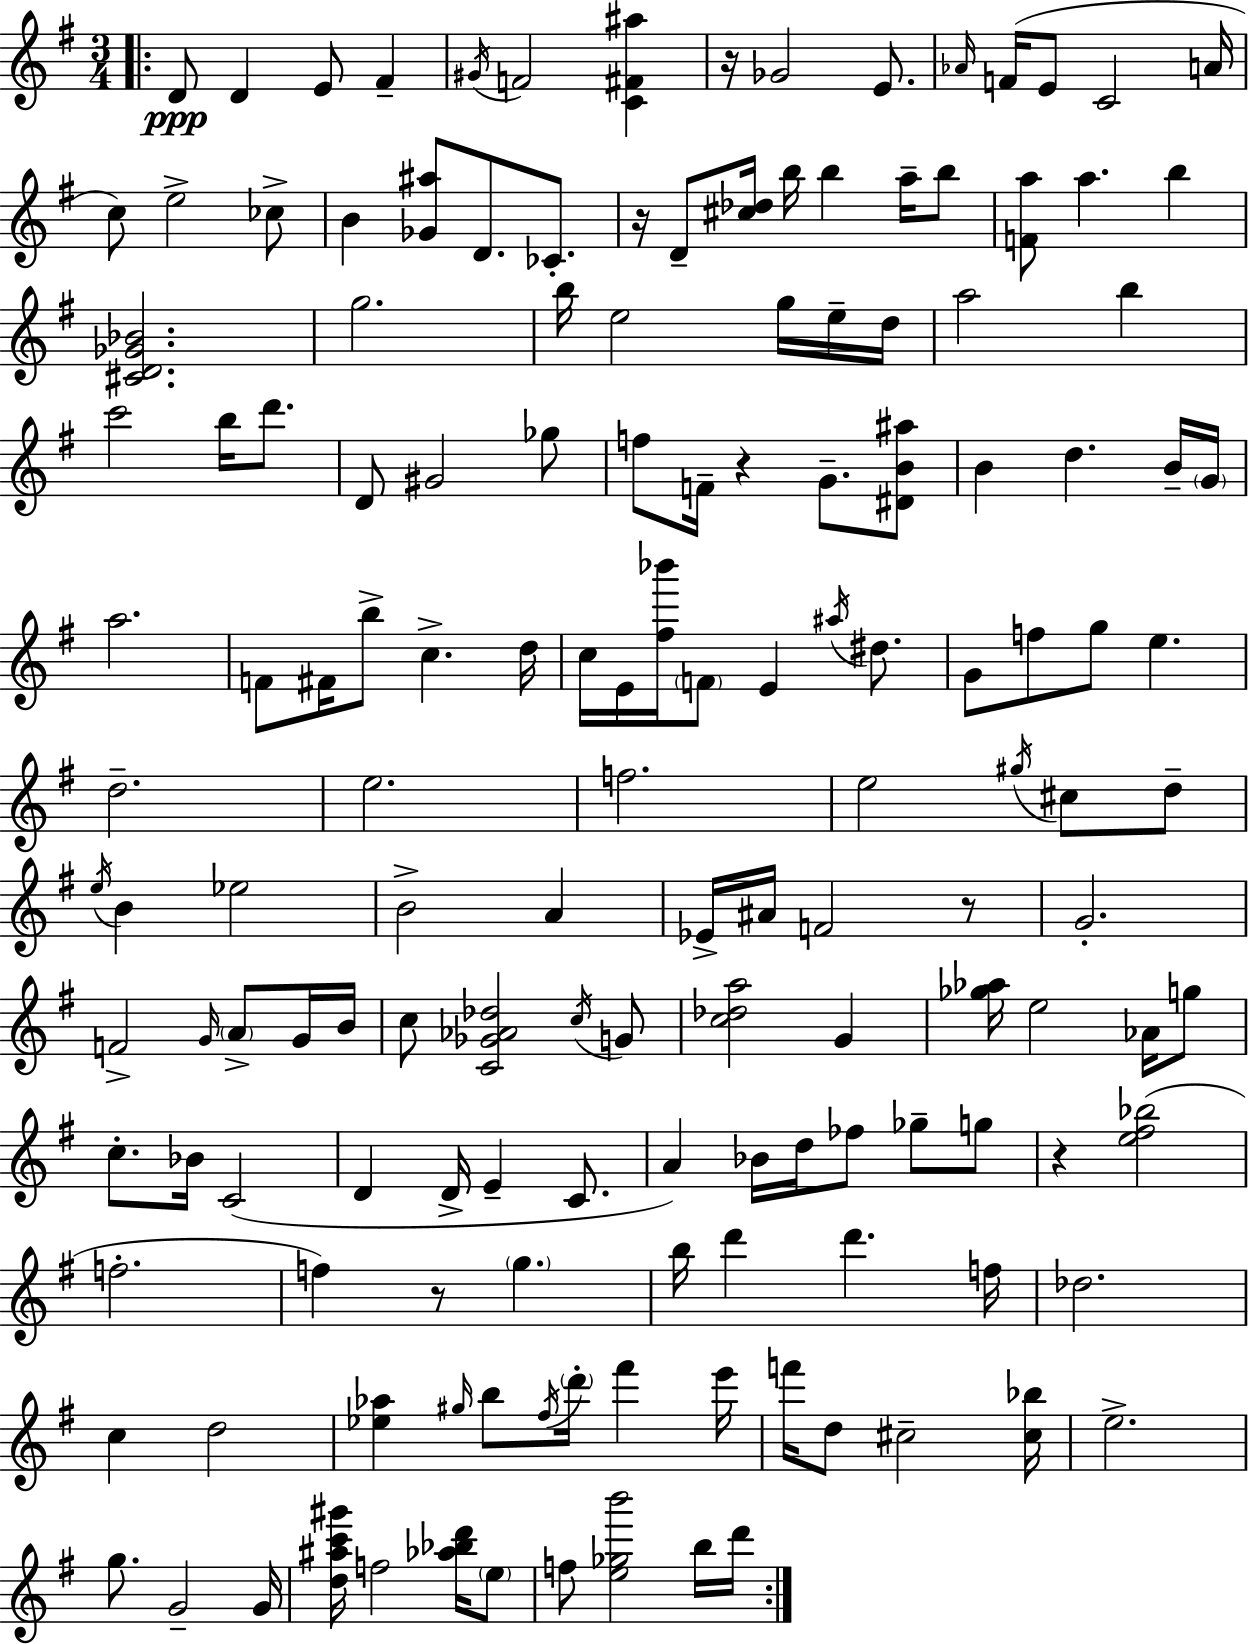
X:1
T:
M:3/4
L:1/8
K:Em
|: !ppp!D D2 E !tenuto!F2 | {/^G/2} =F4 [C^F^a]2 | z/2 _G4 E3/2 | {_A/2} (=F/2 E C4 =A/2 |
c) !accent!e4 !accent!_c | B2 [_G^a] D3/2 ._C3/2 | z/2 !tenuto!D [^c_d]/2 b/2 b2 !tenuto!a/2 b | [=Fa] a3 b2 |
[^CD_G_B]6 | g6 | b/2 e4 g/2 !tenuto!e/2 d/2 | a4 b2 |
c'4 b/2 d'3/2 | D ^G4 _g | =f !tenuto!=F/2 z2 !tenuto!G3/2 [^DB^a] | B2 d3 !tenuto!B/2 G/2 |
a6 | =F ^F/2 !accent!b !accent!c3 d/2 | c/2 E/2 [f_b']/2 =F E2 {/^a/2} ^d3/2 | G =f g e3 |
!tenuto!d6 | e6 | =f6 | e4 {/^g/2} ^c !tenuto!d |
{/e/2} B2 _e4 | !accent!B4 A2 | !accent!_E/2 ^A/2 =F4 z | .G6 |
!accent!=F4 {G/2} !accent!A G/2 B/2 | c [C_G_A_d]4 {/c/2} =G | [c_da]4 G2 | [_g_a]/2 e4 _A/2 =g |
.c3/2 _B/2 (C4 | D2 !accent!D/2 !tenuto!E2 C3/2 | A2) _B/2 d/2 _f !tenuto!_g =g | z2 ([ef_b]4 |
.=f6 | =f2) z g3 | b/2 d'2 d'3 =f/2 | _d6 |
c2 d4 | [_e_a]2 {^g/2} b {/f/2} .d'/2 f'2 =e'/2 | =f'/2 d !tenuto!^c4 [^c_b]/2 | !accent!e6 |
g3/2 !tenuto!G4 G/2 | [d^ac'^g']/2 =f4 [_a_bd']/2 e | =f [e_gb']4 b/2 d'/2 :|